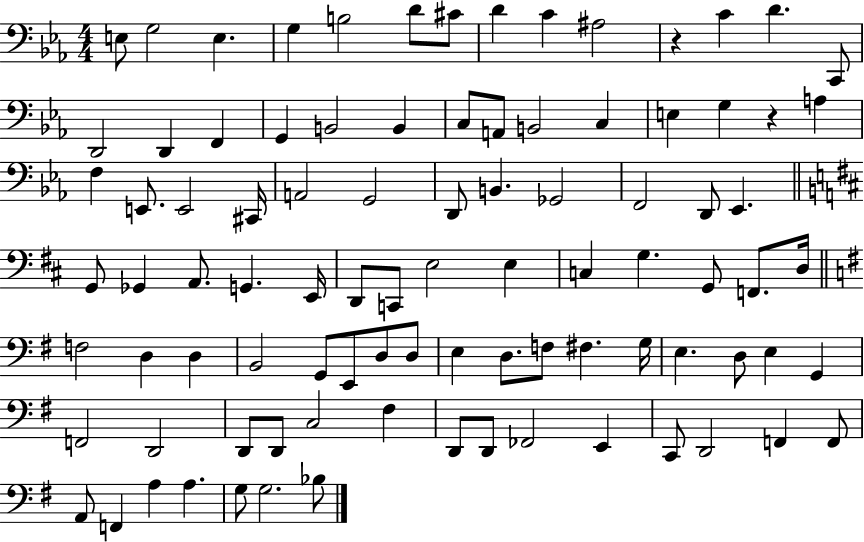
{
  \clef bass
  \numericTimeSignature
  \time 4/4
  \key ees \major
  e8 g2 e4. | g4 b2 d'8 cis'8 | d'4 c'4 ais2 | r4 c'4 d'4. c,8 | \break d,2 d,4 f,4 | g,4 b,2 b,4 | c8 a,8 b,2 c4 | e4 g4 r4 a4 | \break f4 e,8. e,2 cis,16 | a,2 g,2 | d,8 b,4. ges,2 | f,2 d,8 ees,4. | \break \bar "||" \break \key d \major g,8 ges,4 a,8. g,4. e,16 | d,8 c,8 e2 e4 | c4 g4. g,8 f,8. d16 | \bar "||" \break \key g \major f2 d4 d4 | b,2 g,8 e,8 d8 d8 | e4 d8. f8 fis4. g16 | e4. d8 e4 g,4 | \break f,2 d,2 | d,8 d,8 c2 fis4 | d,8 d,8 fes,2 e,4 | c,8 d,2 f,4 f,8 | \break a,8 f,4 a4 a4. | g8 g2. bes8 | \bar "|."
}